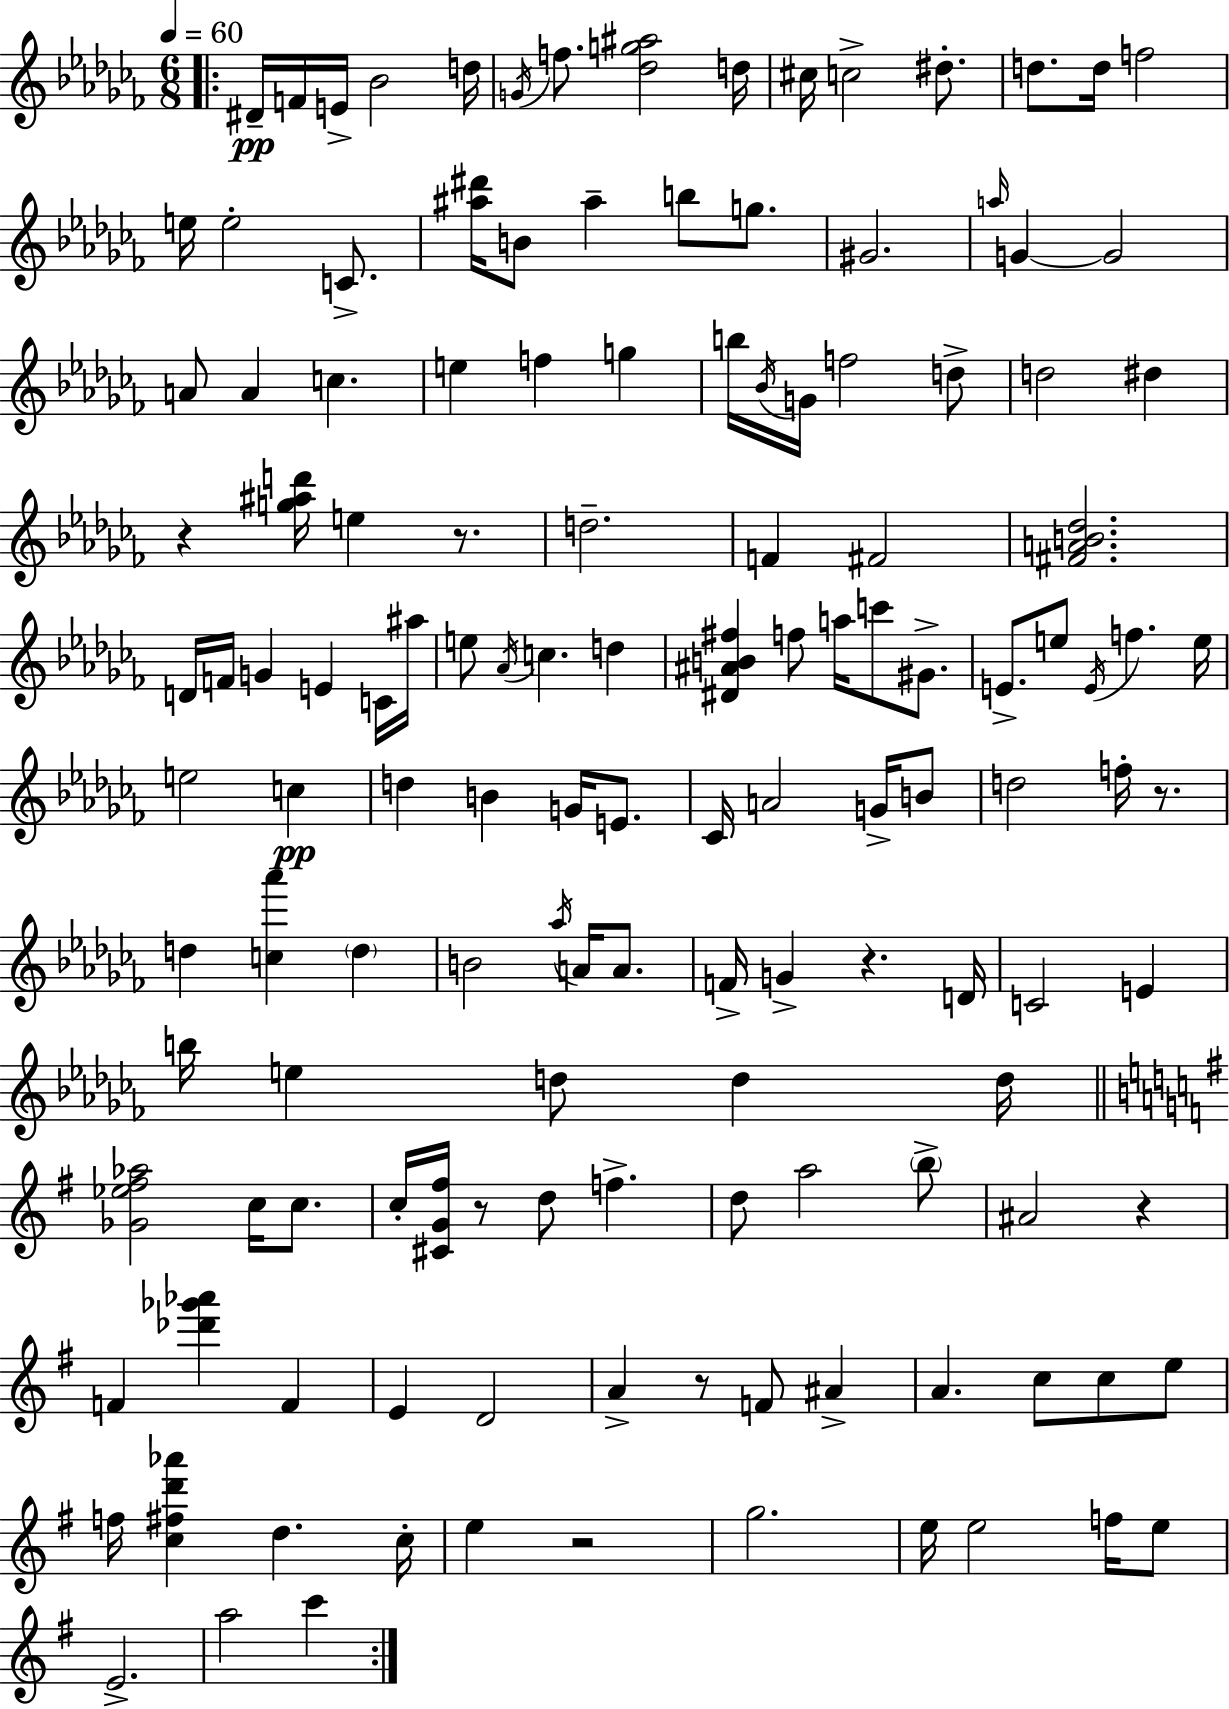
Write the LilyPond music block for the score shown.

{
  \clef treble
  \numericTimeSignature
  \time 6/8
  \key aes \minor
  \tempo 4 = 60
  \repeat volta 2 { \bar ".|:" dis'16--\pp f'16 e'16-> bes'2 d''16 | \acciaccatura { g'16 } f''8. <des'' g'' ais''>2 d''16 | cis''16 c''2-> dis''8.-. | d''8. d''16 f''2 | \break e''16 e''2-. c'8.-> | <ais'' dis'''>16 b'8 ais''4-- b''8 g''8. | gis'2. | \grace { a''16 } g'4~ g'2 | \break a'8 a'4 c''4. | e''4 f''4 g''4 | b''16 \acciaccatura { bes'16 } g'16 f''2 d''8-> | d''2 dis''4 | \break r4 <g'' ais'' d'''>16 e''4 r8. | d''2.-- | f'4 fis'2 | <fis' a' b' des''>2. | \break d'16 f'16 g'4 e'4 c'16 ais''16 | e''8 \acciaccatura { aes'16 } c''4. d''4 | <dis' ais' b' fis''>4 f''8 a''16 c'''8 gis'8.-> | e'8.-> e''8 \acciaccatura { e'16 } f''4. e''16 | \break e''2 c''4\pp | d''4 b'4 g'16 e'8. | ces'16 a'2 g'16-> b'8 | d''2 f''16-. r8. | \break d''4 <c'' aes'''>4 \parenthesize d''4 | b'2 \acciaccatura { aes''16 } a'16 a'8. | f'16-> g'4-> r4. d'16 | c'2 e'4 | \break b''16 e''4 d''8 d''4 d''16 | \bar "||" \break \key g \major <ges' ees'' fis'' aes''>2 c''16 c''8. | c''16-. <cis' g' fis''>16 r8 d''8 f''4.-> | d''8 a''2 \parenthesize b''8-> | ais'2 r4 | \break f'4 <des''' ges''' aes'''>4 f'4 | e'4 d'2 | a'4-> r8 f'8 ais'4-> | a'4. c''8 c''8 e''8 | \break f''16 <c'' fis'' d''' aes'''>4 d''4. c''16-. | e''4 r2 | g''2. | e''16 e''2 f''16 e''8 | \break e'2.-> | a''2 c'''4 | }
}